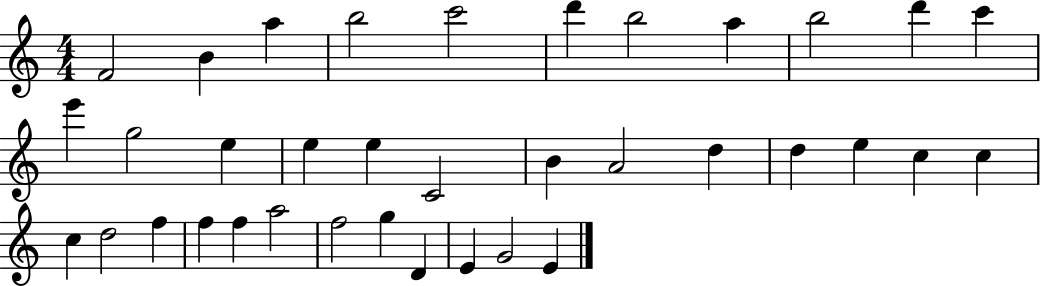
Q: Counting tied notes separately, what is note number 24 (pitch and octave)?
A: C5